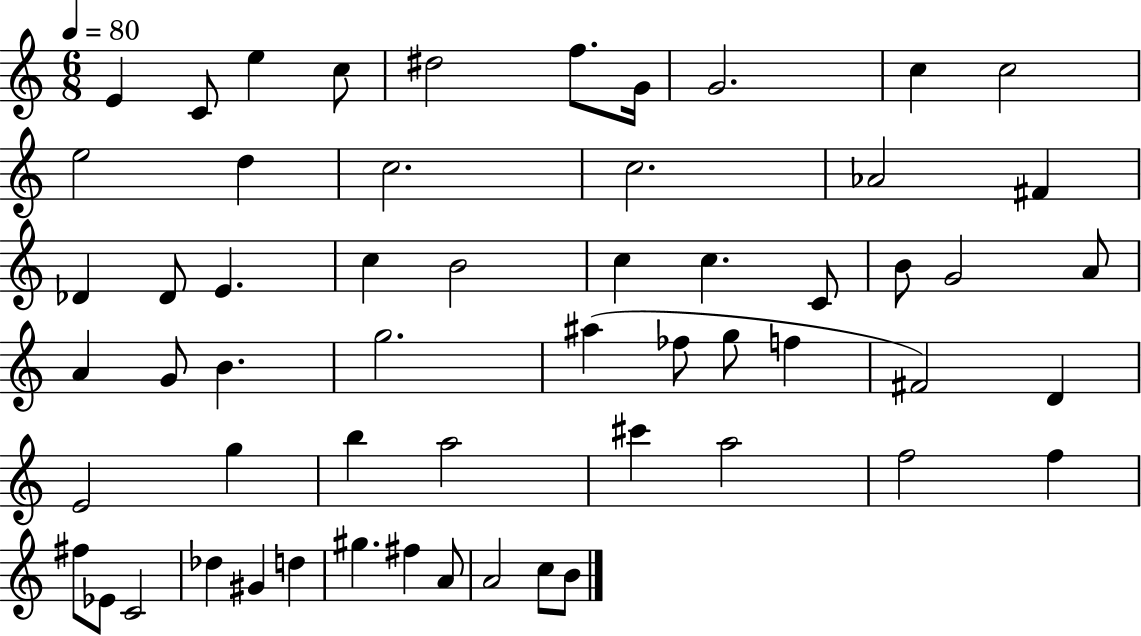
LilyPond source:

{
  \clef treble
  \numericTimeSignature
  \time 6/8
  \key c \major
  \tempo 4 = 80
  e'4 c'8 e''4 c''8 | dis''2 f''8. g'16 | g'2. | c''4 c''2 | \break e''2 d''4 | c''2. | c''2. | aes'2 fis'4 | \break des'4 des'8 e'4. | c''4 b'2 | c''4 c''4. c'8 | b'8 g'2 a'8 | \break a'4 g'8 b'4. | g''2. | ais''4( fes''8 g''8 f''4 | fis'2) d'4 | \break e'2 g''4 | b''4 a''2 | cis'''4 a''2 | f''2 f''4 | \break fis''8 ees'8 c'2 | des''4 gis'4 d''4 | gis''4. fis''4 a'8 | a'2 c''8 b'8 | \break \bar "|."
}